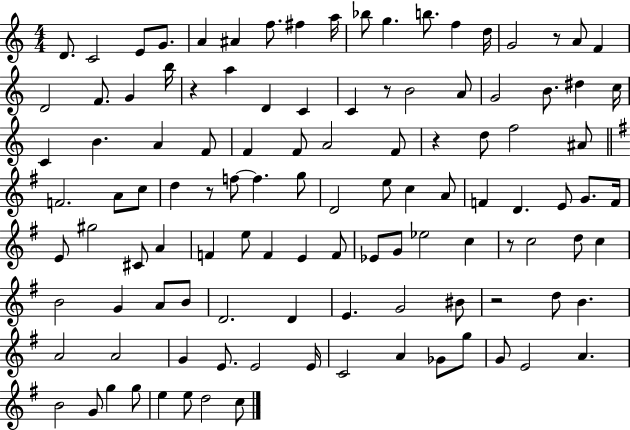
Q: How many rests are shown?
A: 7